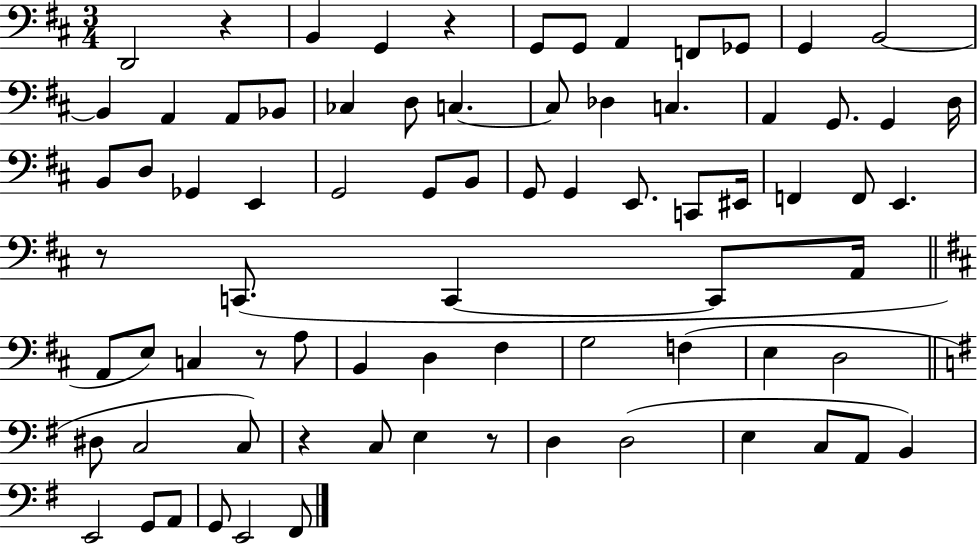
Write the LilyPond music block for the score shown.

{
  \clef bass
  \numericTimeSignature
  \time 3/4
  \key d \major
  d,2 r4 | b,4 g,4 r4 | g,8 g,8 a,4 f,8 ges,8 | g,4 b,2~ | \break b,4 a,4 a,8 bes,8 | ces4 d8 c4.~ | c8 des4 c4. | a,4 g,8. g,4 d16 | \break b,8 d8 ges,4 e,4 | g,2 g,8 b,8 | g,8 g,4 e,8. c,8 eis,16 | f,4 f,8 e,4. | \break r8 c,8.( c,4~ c,8 a,16 | \bar "||" \break \key d \major a,8 e8) c4 r8 a8 | b,4 d4 fis4 | g2 f4( | e4 d2 | \break \bar "||" \break \key g \major dis8 c2 c8) | r4 c8 e4 r8 | d4 d2( | e4 c8 a,8 b,4) | \break e,2 g,8 a,8 | g,8 e,2 fis,8 | \bar "|."
}